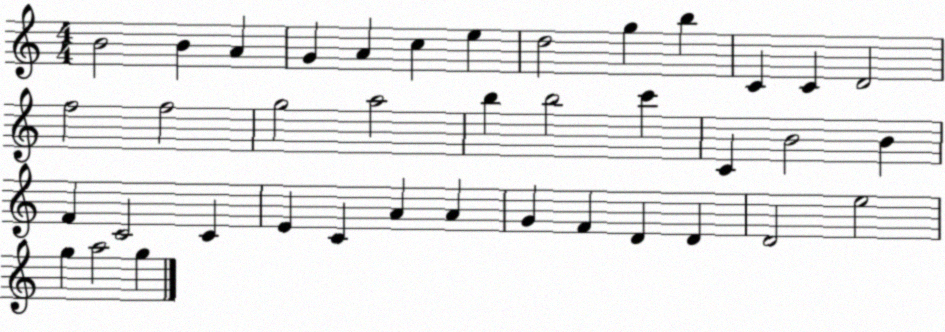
X:1
T:
M:4/4
L:1/8
K:C
B4 B2 A2 | G2 A2 c2 e2 | d4 g2 b2 | C2 C2 D4 |
f4 f4 | g4 a4 | b2 b4 c'2 | C2 B4 B2 |
F2 C4 C2 | E2 C2 A2 A2 | G2 F2 D2 D2 | D4 e4 |
g2 a4 g2 |]